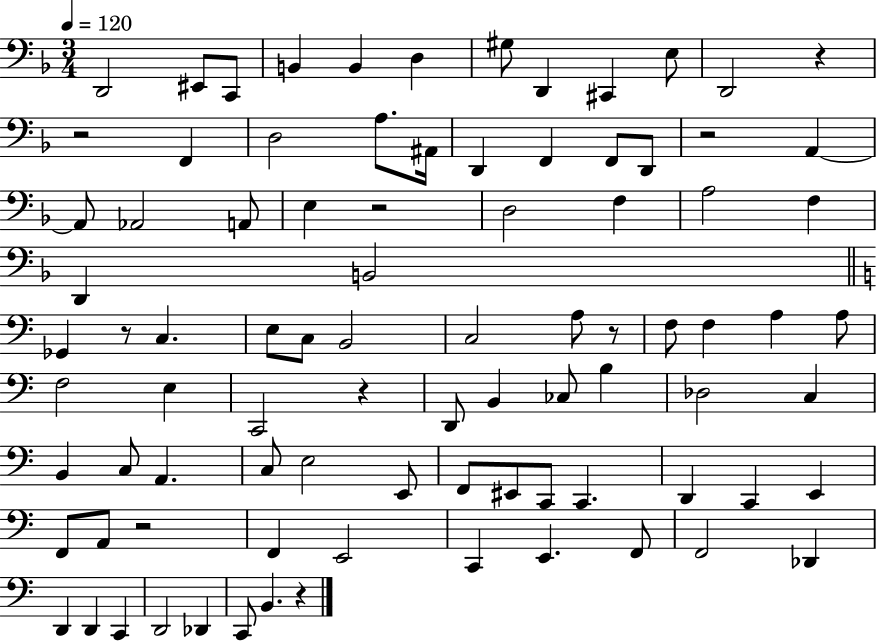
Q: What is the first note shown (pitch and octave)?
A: D2